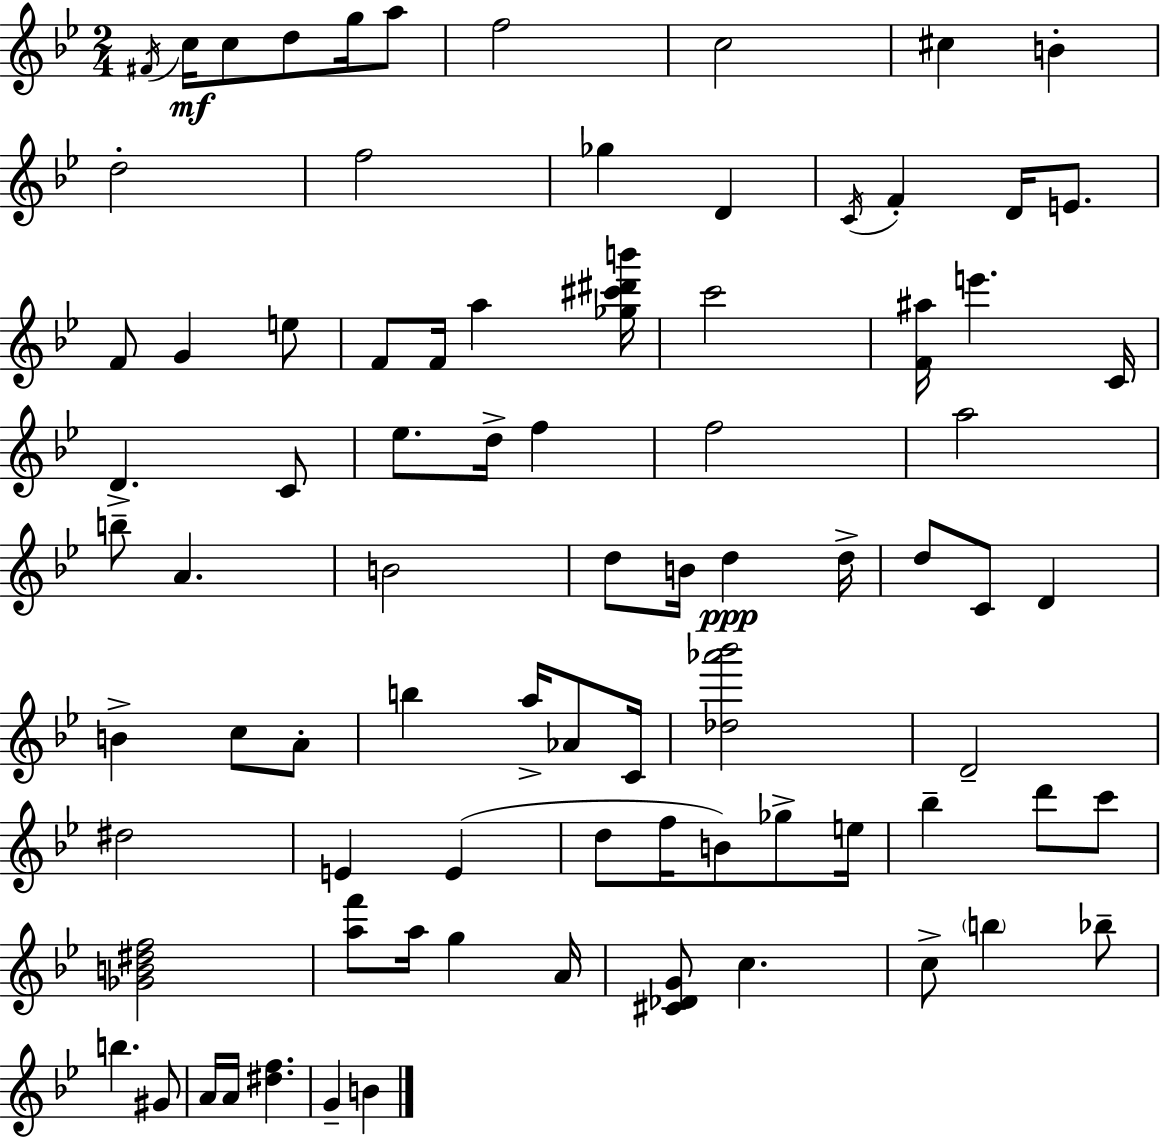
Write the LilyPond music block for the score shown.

{
  \clef treble
  \numericTimeSignature
  \time 2/4
  \key bes \major
  \acciaccatura { fis'16 }\mf c''16 c''8 d''8 g''16 a''8 | f''2 | c''2 | cis''4 b'4-. | \break d''2-. | f''2 | ges''4 d'4 | \acciaccatura { c'16 } f'4-. d'16 e'8. | \break f'8 g'4 e''8 | f'8 f'16 a''4 <ges'' cis''' dis''' b'''>16 | c'''2 | <f' ais''>16 e'''4. c'16 | \break d'4.-> c'8 | ees''8. d''16-> f''4 | f''2 | a''2 | \break b''8-- a'4. | b'2 | d''8 b'16 d''4\ppp d''16-> | d''8 c'8 d'4 | \break b'4-> c''8 a'8-. | b''4 a''16-> aes'8 c'16 | <des'' aes''' bes'''>2 | d'2-- | \break dis''2 | e'4 e'4( | d''8 f''16 b'8) ges''8-> e''16 | bes''4-- d'''8 c'''8 | \break <ges' b' dis'' f''>2 | <a'' f'''>8 a''16 g''4 a'16 | <cis' des' g'>8 c''4. | c''8-> \parenthesize b''4 bes''8-- | \break b''4. gis'8 | a'16 a'16 <dis'' f''>4. | g'4-- b'4 | \bar "|."
}